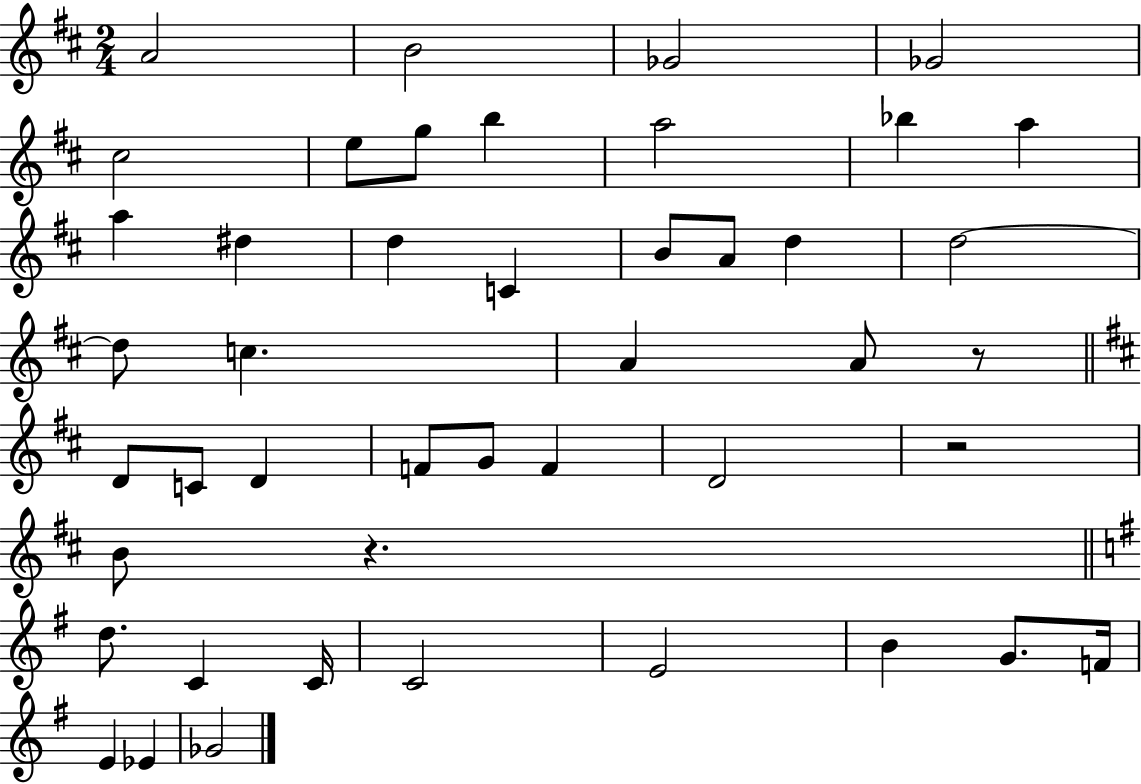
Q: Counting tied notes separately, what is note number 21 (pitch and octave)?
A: C5